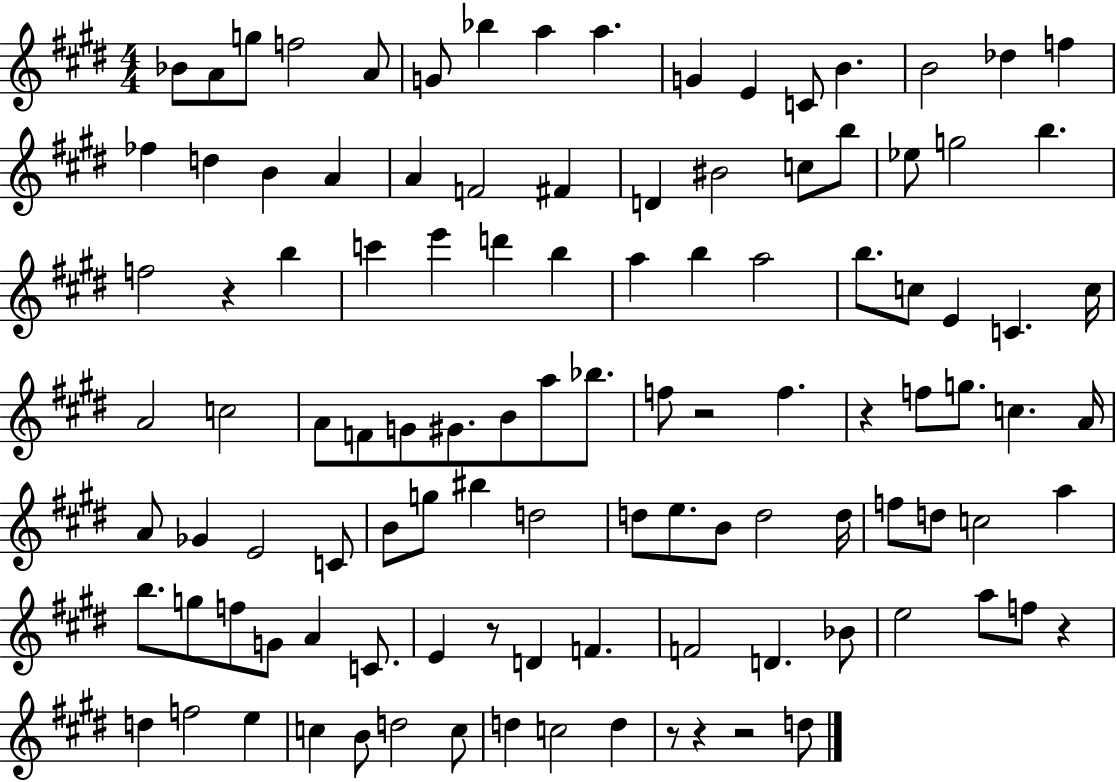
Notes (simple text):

Bb4/e A4/e G5/e F5/h A4/e G4/e Bb5/q A5/q A5/q. G4/q E4/q C4/e B4/q. B4/h Db5/q F5/q Fb5/q D5/q B4/q A4/q A4/q F4/h F#4/q D4/q B#4/h C5/e B5/e Eb5/e G5/h B5/q. F5/h R/q B5/q C6/q E6/q D6/q B5/q A5/q B5/q A5/h B5/e. C5/e E4/q C4/q. C5/s A4/h C5/h A4/e F4/e G4/e G#4/e. B4/e A5/e Bb5/e. F5/e R/h F5/q. R/q F5/e G5/e. C5/q. A4/s A4/e Gb4/q E4/h C4/e B4/e G5/e B#5/q D5/h D5/e E5/e. B4/e D5/h D5/s F5/e D5/e C5/h A5/q B5/e. G5/e F5/e G4/e A4/q C4/e. E4/q R/e D4/q F4/q. F4/h D4/q. Bb4/e E5/h A5/e F5/e R/q D5/q F5/h E5/q C5/q B4/e D5/h C5/e D5/q C5/h D5/q R/e R/q R/h D5/e